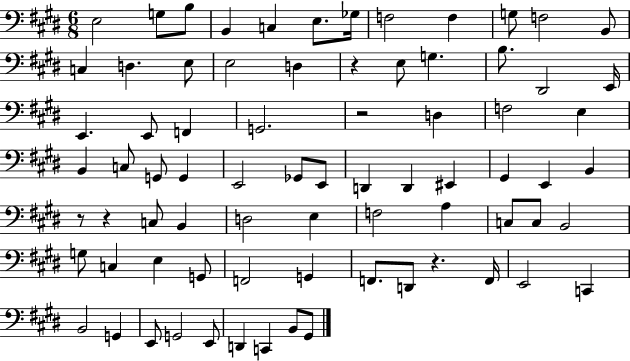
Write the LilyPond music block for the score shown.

{
  \clef bass
  \numericTimeSignature
  \time 6/8
  \key e \major
  e2 g8 b8 | b,4 c4 e8. ges16 | f2 f4 | g8 f2 b,8 | \break c4 d4. e8 | e2 d4 | r4 e8 g4. | b8. dis,2 e,16 | \break e,4. e,8 f,4 | g,2. | r2 d4 | f2 e4 | \break b,4 c8 g,8 g,4 | e,2 ges,8 e,8 | d,4 d,4 eis,4 | gis,4 e,4 b,4 | \break r8 r4 c8 b,4 | d2 e4 | f2 a4 | c8 c8 b,2 | \break g8 c4 e4 g,8 | f,2 g,4 | f,8. d,8 r4. f,16 | e,2 c,4 | \break b,2 g,4 | e,8 g,2 e,8 | d,4 c,4 b,8 gis,8 | \bar "|."
}